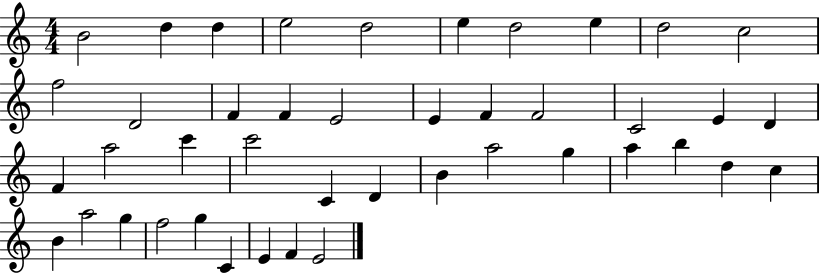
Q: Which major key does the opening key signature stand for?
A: C major